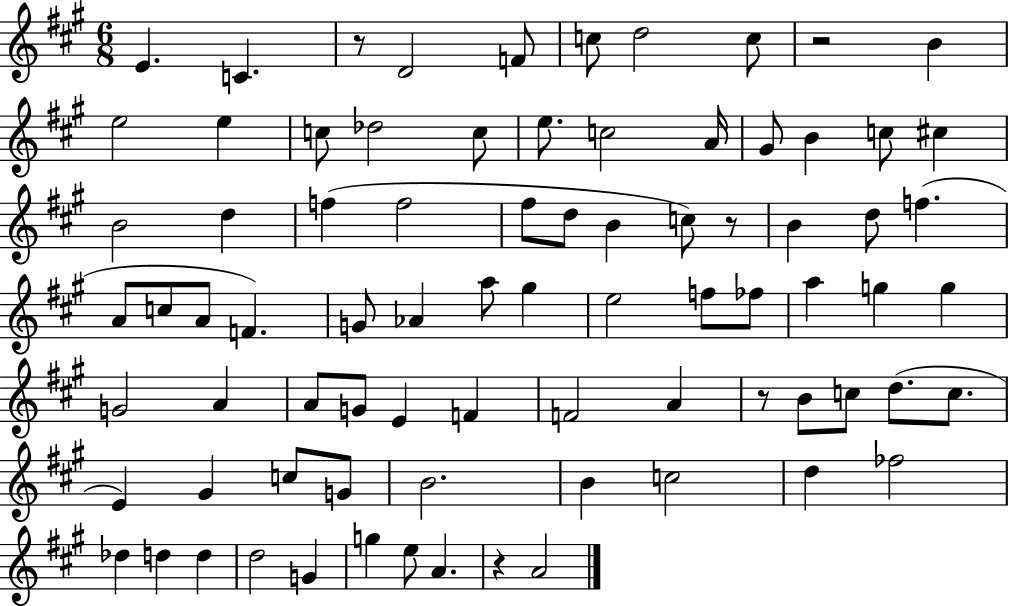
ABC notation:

X:1
T:
M:6/8
L:1/8
K:A
E3 =C3 | z D4 =F | =c d4 =c | z4 B2 |
e4 e2 | =c _d4 =c | e3/2 =c4 A/2 | G B2 =c ^c2 |
B4 d2 | (=f2 =f4 | f d B2 =c) z | B2 d (=f3 |
A =c A =F3) | =G _A2 =a ^g2 | e4 =f _f | a2 =g2 =g2 |
=G4 A2 | A =G E2 =F2 | =F4 A2 | z B =c (d3/2 =c3/2 |
E2) G2 =c =G | B6 | B2 =c4 | d2 _f4 |
_d2 =d2 =d2 | d4 =G2 | =g2 e A3 | z2 A4 |]